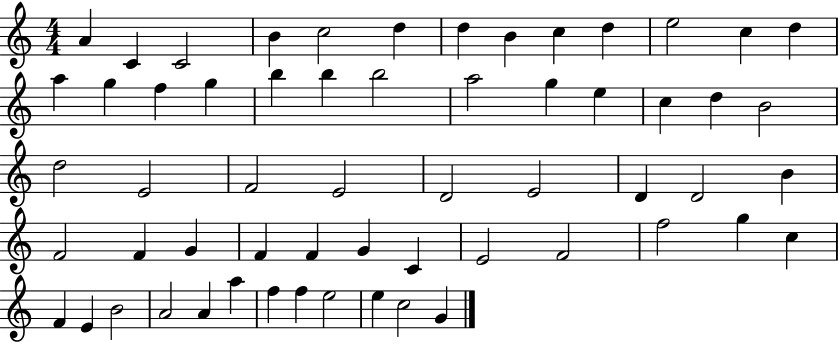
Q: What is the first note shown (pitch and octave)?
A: A4